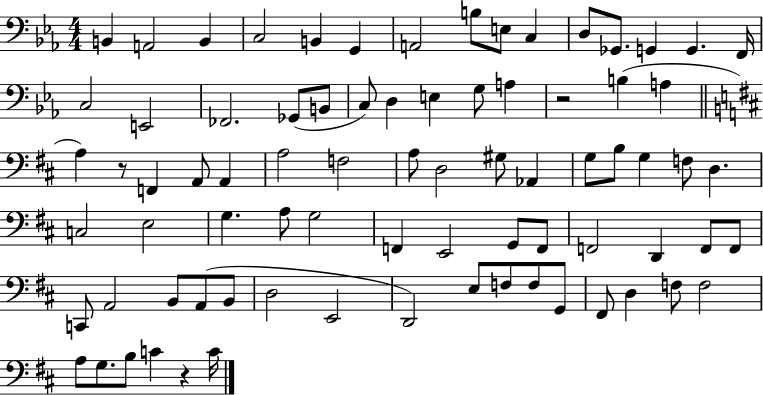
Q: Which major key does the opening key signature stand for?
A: Eb major